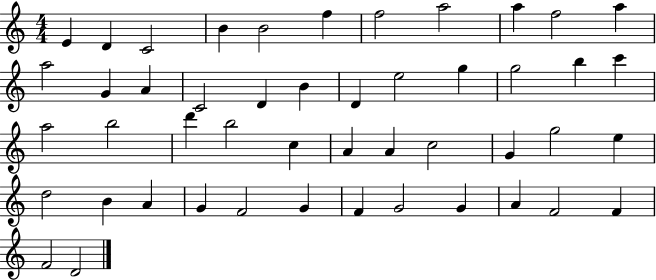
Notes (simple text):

E4/q D4/q C4/h B4/q B4/h F5/q F5/h A5/h A5/q F5/h A5/q A5/h G4/q A4/q C4/h D4/q B4/q D4/q E5/h G5/q G5/h B5/q C6/q A5/h B5/h D6/q B5/h C5/q A4/q A4/q C5/h G4/q G5/h E5/q D5/h B4/q A4/q G4/q F4/h G4/q F4/q G4/h G4/q A4/q F4/h F4/q F4/h D4/h